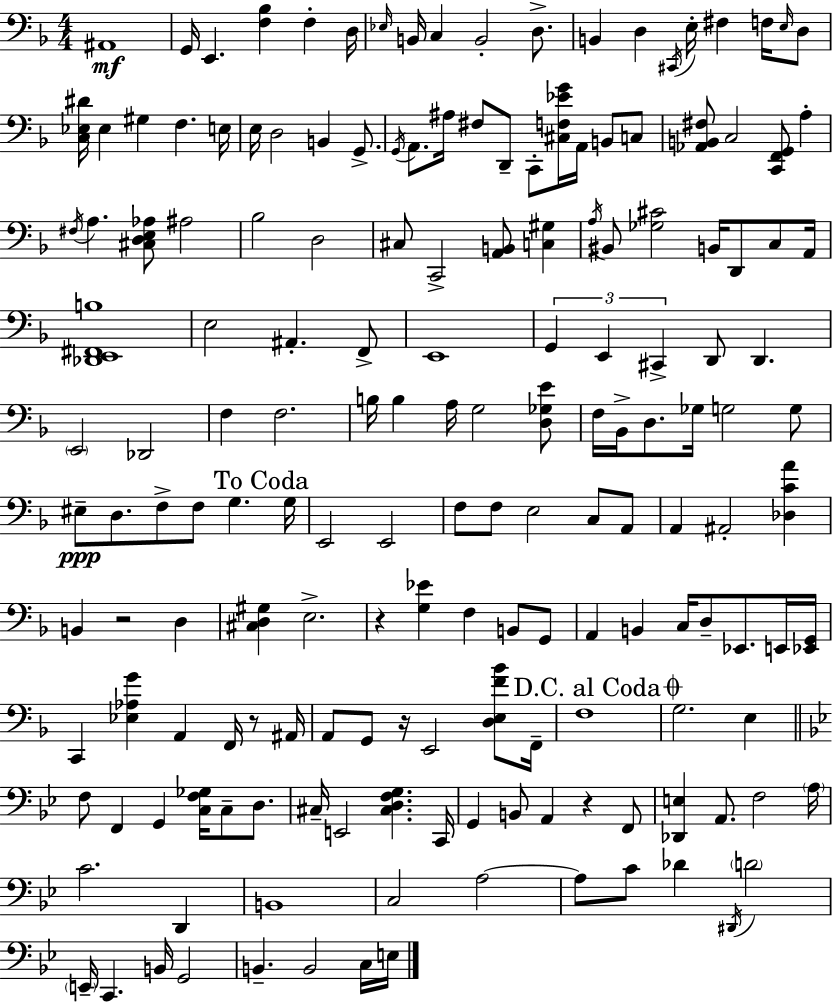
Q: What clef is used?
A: bass